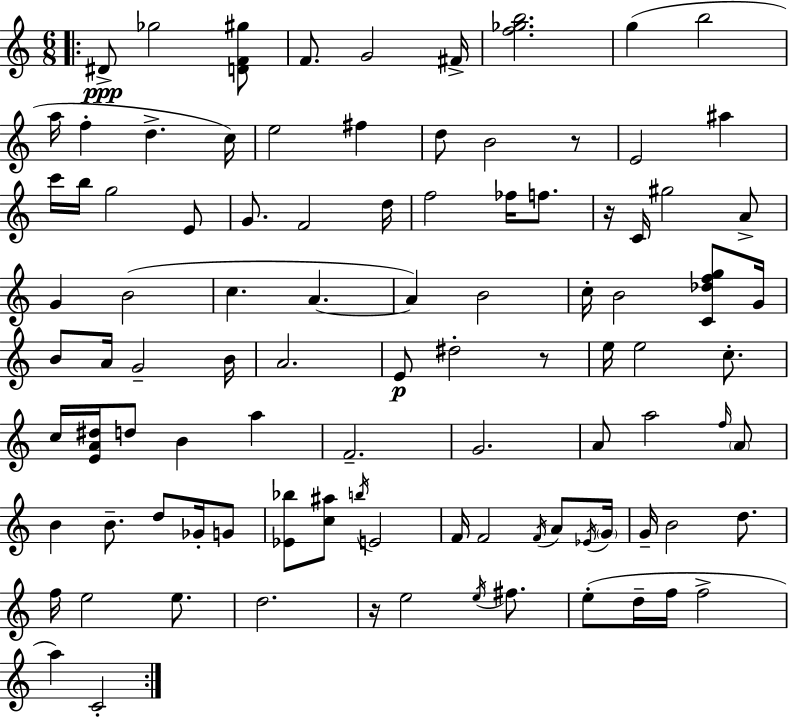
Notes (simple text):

D#4/e Gb5/h [D4,F4,G#5]/e F4/e. G4/h F#4/s [F5,Gb5,B5]/h. G5/q B5/h A5/s F5/q D5/q. C5/s E5/h F#5/q D5/e B4/h R/e E4/h A#5/q C6/s B5/s G5/h E4/e G4/e. F4/h D5/s F5/h Fb5/s F5/e. R/s C4/s G#5/h A4/e G4/q B4/h C5/q. A4/q. A4/q B4/h C5/s B4/h [C4,Db5,F5,G5]/e G4/s B4/e A4/s G4/h B4/s A4/h. E4/e D#5/h R/e E5/s E5/h C5/e. C5/s [E4,A4,D#5]/s D5/e B4/q A5/q F4/h. G4/h. A4/e A5/h {F5/s} A4/e B4/q B4/e. D5/e Gb4/s G4/e [Eb4,Bb5]/e [C5,A#5]/e {B5/s} E4/h F4/s F4/h {F4/s} A4/e {Eb4/s} G4/s G4/s B4/h D5/e. F5/s E5/h E5/e. D5/h. R/s E5/h {E5/s} F#5/e. E5/e D5/s F5/s F5/h A5/q C4/h